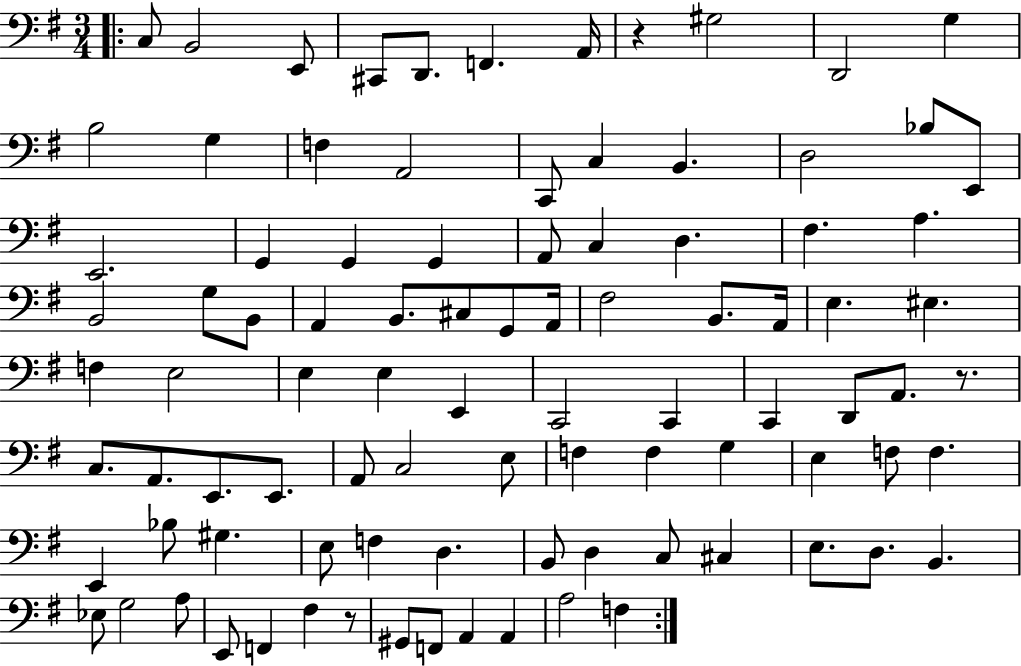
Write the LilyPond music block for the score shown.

{
  \clef bass
  \numericTimeSignature
  \time 3/4
  \key g \major
  \repeat volta 2 { \bar ".|:" c8 b,2 e,8 | cis,8 d,8. f,4. a,16 | r4 gis2 | d,2 g4 | \break b2 g4 | f4 a,2 | c,8 c4 b,4. | d2 bes8 e,8 | \break e,2. | g,4 g,4 g,4 | a,8 c4 d4. | fis4. a4. | \break b,2 g8 b,8 | a,4 b,8. cis8 g,8 a,16 | fis2 b,8. a,16 | e4. eis4. | \break f4 e2 | e4 e4 e,4 | c,2 c,4 | c,4 d,8 a,8. r8. | \break c8. a,8. e,8. e,8. | a,8 c2 e8 | f4 f4 g4 | e4 f8 f4. | \break e,4 bes8 gis4. | e8 f4 d4. | b,8 d4 c8 cis4 | e8. d8. b,4. | \break ees8 g2 a8 | e,8 f,4 fis4 r8 | gis,8 f,8 a,4 a,4 | a2 f4 | \break }
}